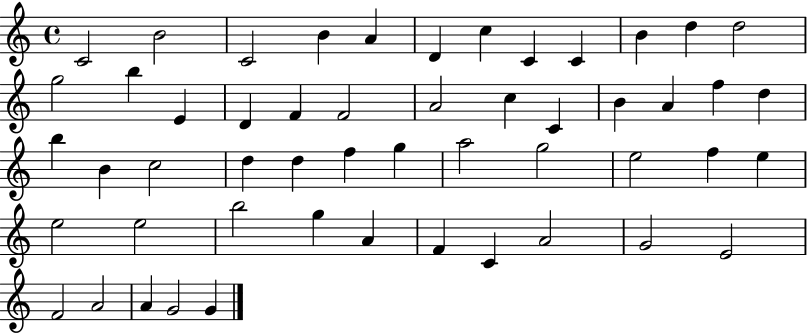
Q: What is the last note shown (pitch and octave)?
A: G4